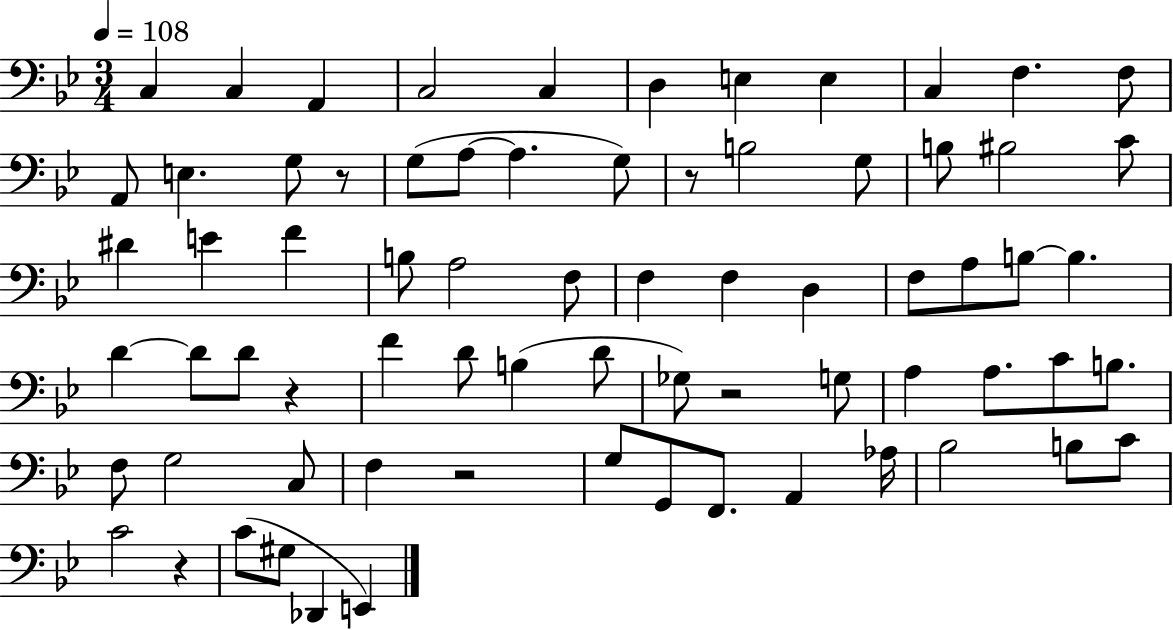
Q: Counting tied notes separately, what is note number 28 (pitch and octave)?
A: A3